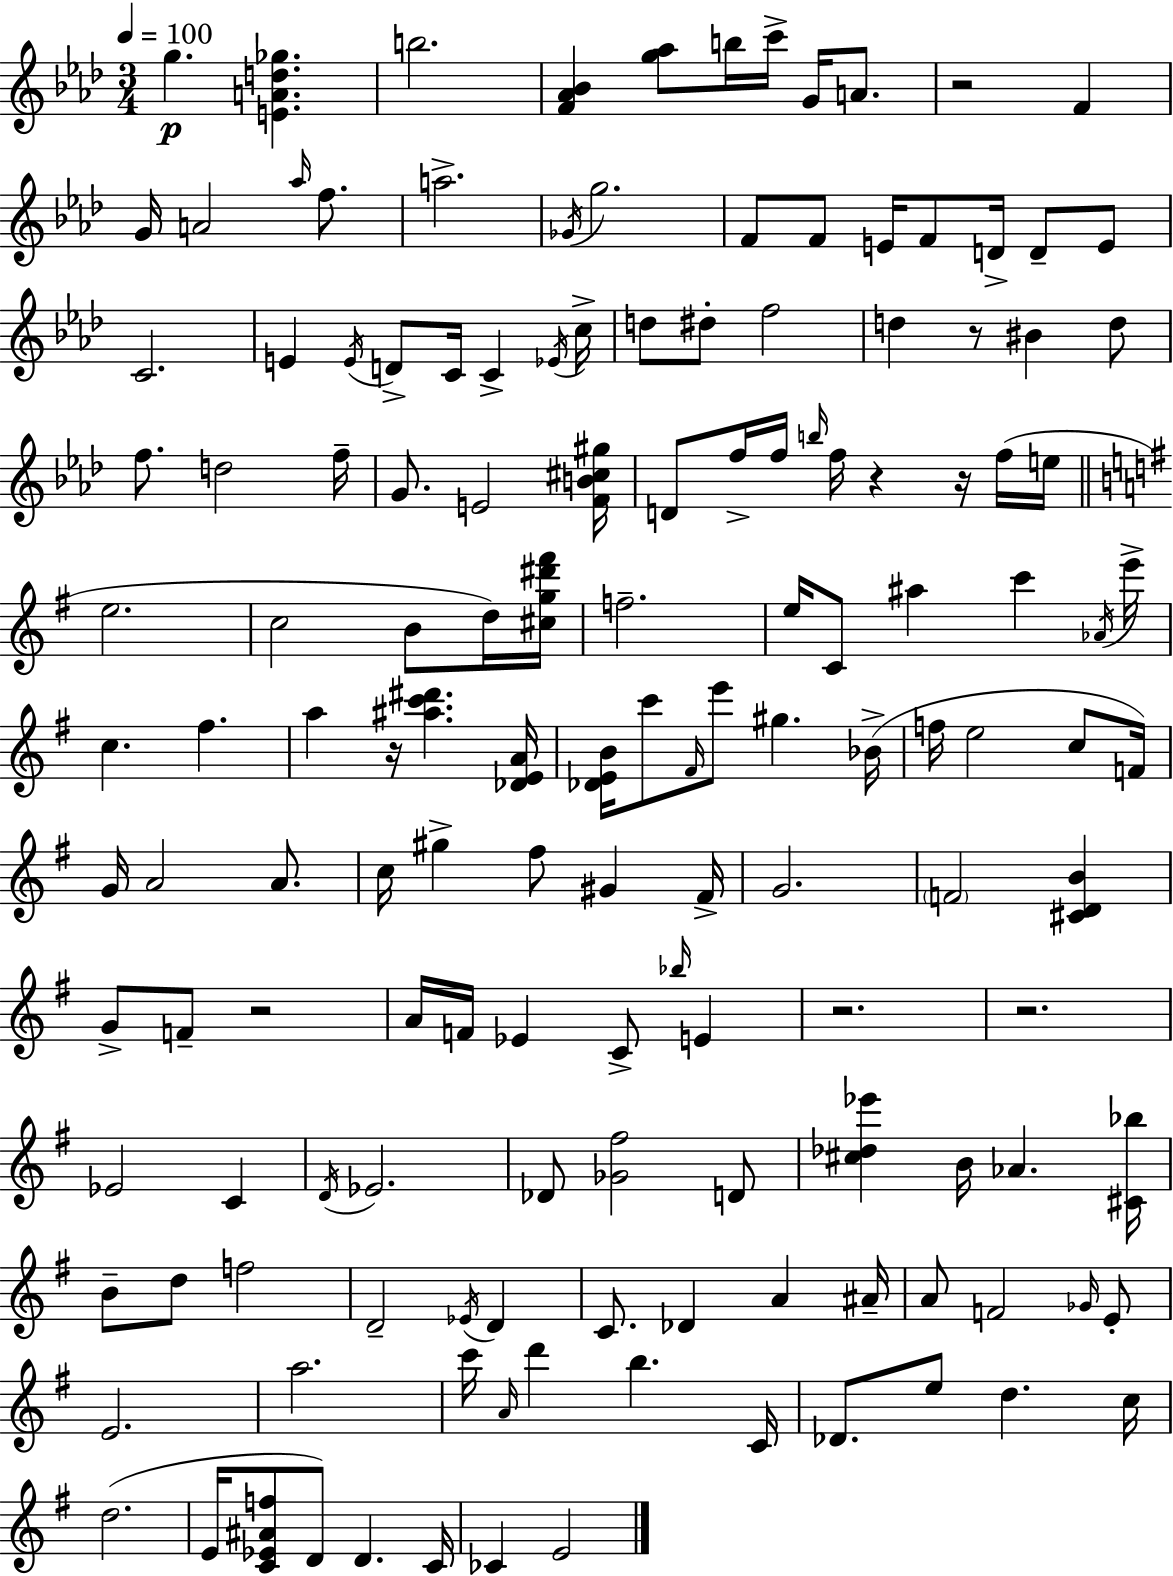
X:1
T:
M:3/4
L:1/8
Q:1/4=100
K:Fm
!p!g3 [=E=A=d_g]3 | =b6 | [FAB]2 [ga] =b/2 !accent!c'/2 G/2 =A3/2 | z4 F2 |
G/2 =A4 {_a/2} f3/2 | !accent!=a6 | {/_G/2} =g6 | F F =E/2 F !accent!=D/2 !tenuto!=D =E |
C6 | =E2 {/=E/2} !accent!=D C/2 !accent!C2 {/_E/2} !accent!c/2 | =d .^d f4 | =d2 z ^B2 =d |
f3/2 =d4 !tenuto!f/2 | G3/2 =E4 [F=B^c^g]/2 | =D !accent!f/2 f/2 {=b/2} f/2 z2 z/2 (f/2 =e/2 ||
K:Em
e6 | c4 B d/2) [^cg^d'f']/2 | !tenuto!=f6 | e/2 C ^a2 c'2 {/_A/2} !accent!e'/2 |
c3 f3 | a2 z/2 [^ac'^d']3 [_DE=A]/2 | [_DEB]/2 c' {F/2} e' ^g3 (!accent!_B/2 | =f/2 e4 c =F/2) |
G/2 A4 A3/2 | c/2 !accent!^g2 f ^G2 !accent!F/2 | G6 | =F4 [^CDB]2 |
!accent!G !tenuto!=F z4 | A/2 =F/2 _E2 !accent!C {_b/2} =E2 | z6 | z6 |
_E4 C2 | {/D/2} _E6 | _D [_Gf]4 =D | [^c_d_e']2 B/2 _A3 [^C_b]/2 |
!tenuto!B d =f4 | !tenuto!D4 {/_E/2} D2 | C3/2 _D2 A2 !tenuto!^A/2 | A =F4 {_G/2} .E |
E6 | a6 | c'/2 {A/2} d'2 b3 C/2 | _D3/2 e =d3 c/2 |
(d6 | E/2 [C_E^A=f] D) D3 C/2 | _C2 E4 |]